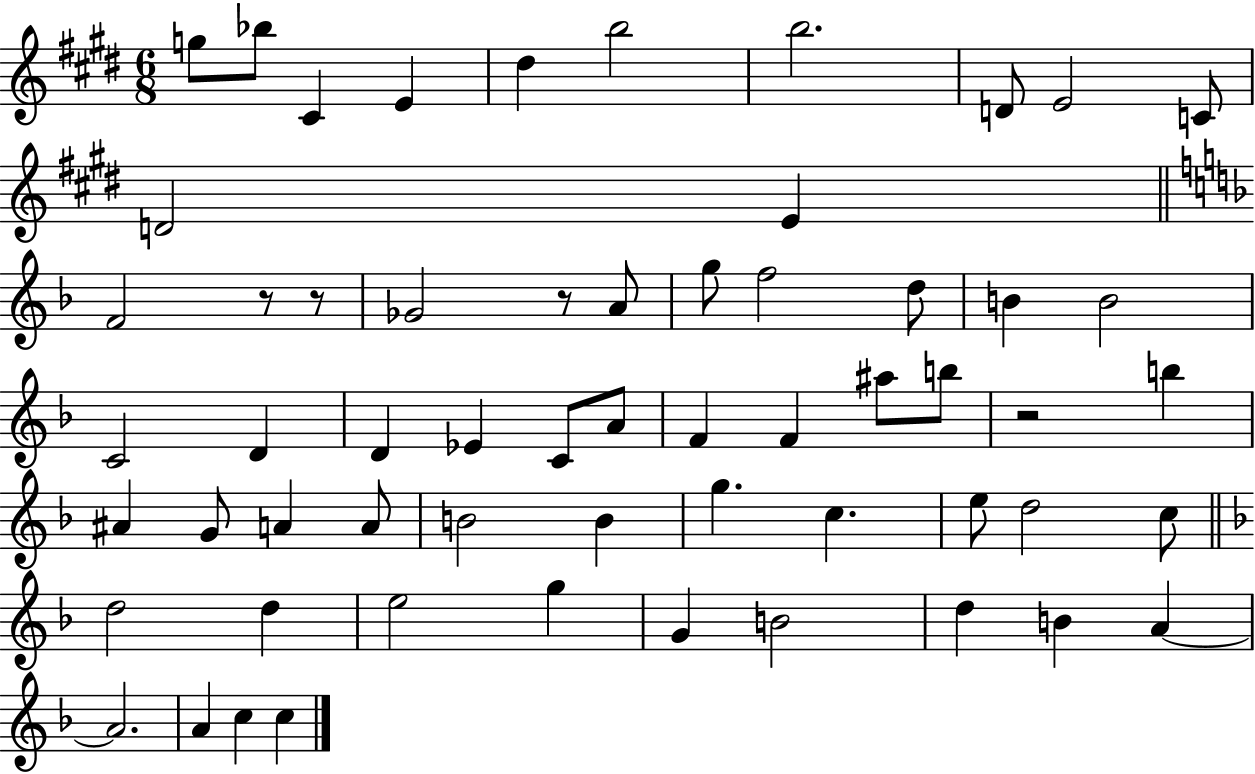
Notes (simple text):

G5/e Bb5/e C#4/q E4/q D#5/q B5/h B5/h. D4/e E4/h C4/e D4/h E4/q F4/h R/e R/e Gb4/h R/e A4/e G5/e F5/h D5/e B4/q B4/h C4/h D4/q D4/q Eb4/q C4/e A4/e F4/q F4/q A#5/e B5/e R/h B5/q A#4/q G4/e A4/q A4/e B4/h B4/q G5/q. C5/q. E5/e D5/h C5/e D5/h D5/q E5/h G5/q G4/q B4/h D5/q B4/q A4/q A4/h. A4/q C5/q C5/q